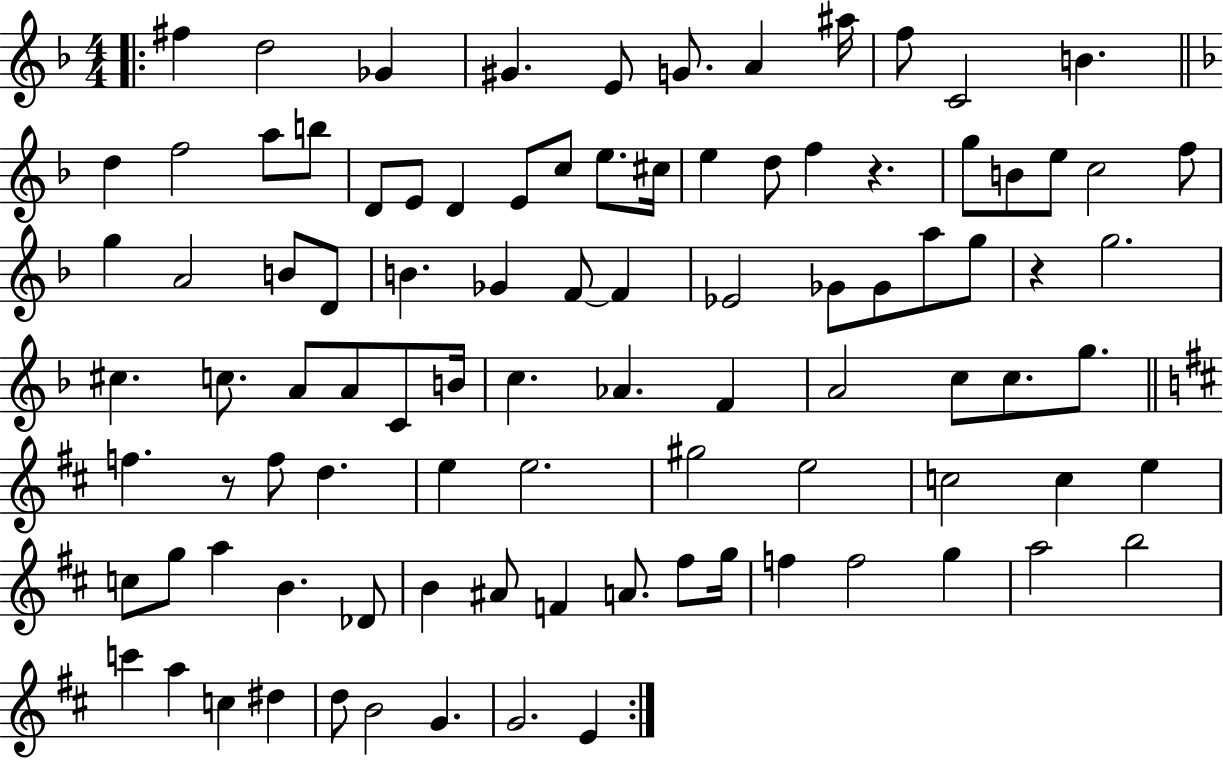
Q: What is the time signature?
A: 4/4